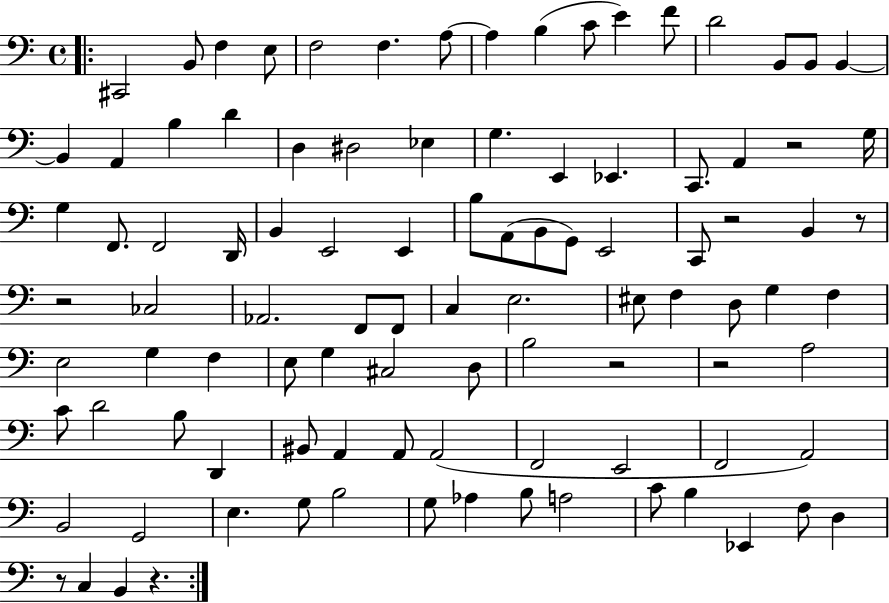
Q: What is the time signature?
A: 4/4